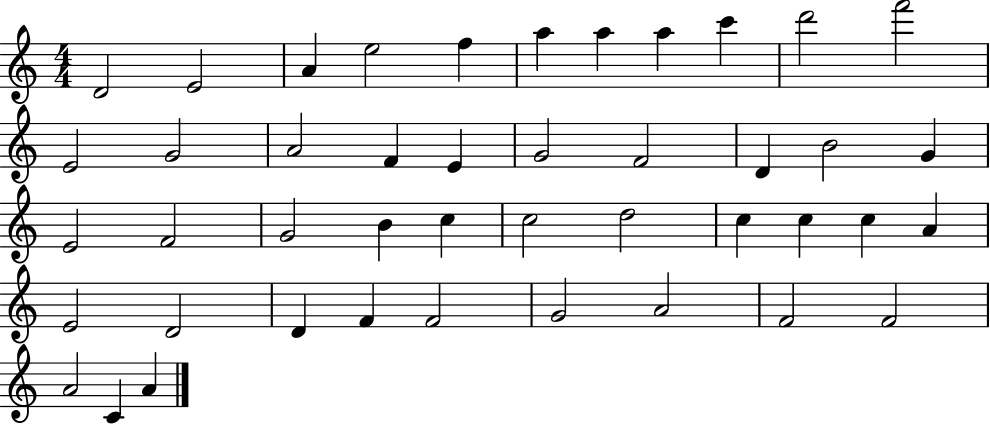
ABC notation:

X:1
T:
M:4/4
L:1/8
K:C
D4 E4 | A2 e4 f2 | a2 a2 a2 c'2 | d'4 f'4 |
E4 G4 | A4 F2 E2 | G4 F4 | D2 B4 G2 |
E4 F4 | G4 B2 c2 | c4 d4 | c2 c2 c2 A2 |
E4 D4 | D2 F2 F4 | G4 A4 | F4 F4 |
A4 C2 A2 |]